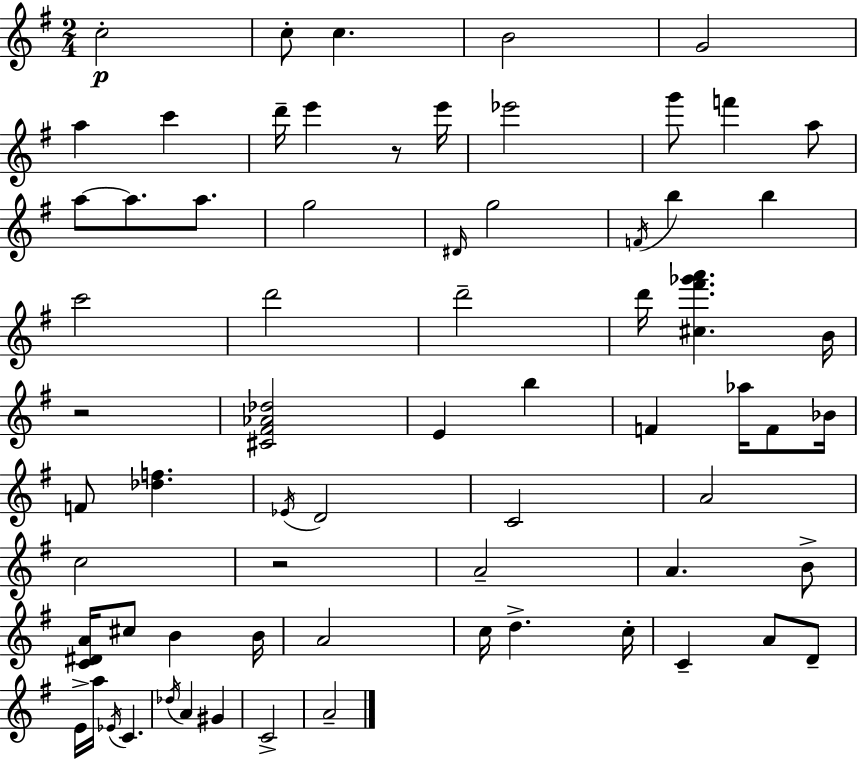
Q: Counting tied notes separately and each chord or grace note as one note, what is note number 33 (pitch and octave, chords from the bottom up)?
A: F4